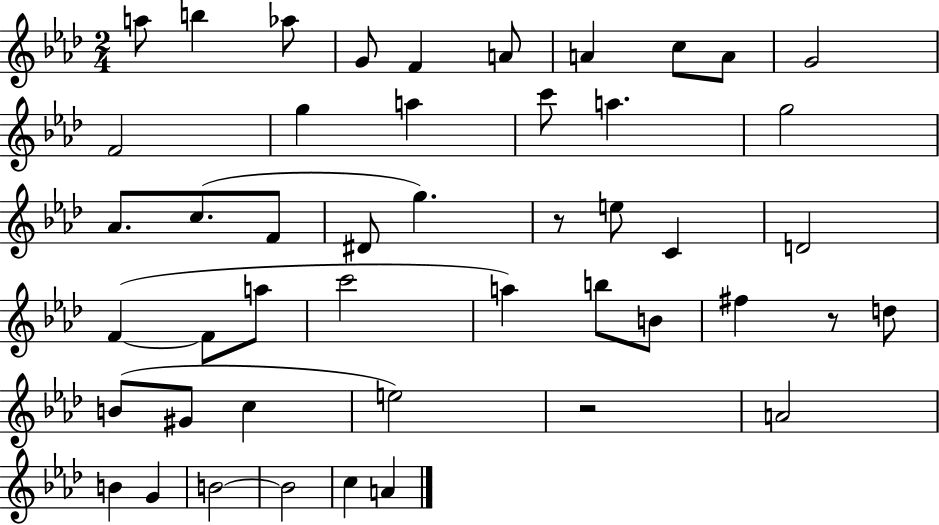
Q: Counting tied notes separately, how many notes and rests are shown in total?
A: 47